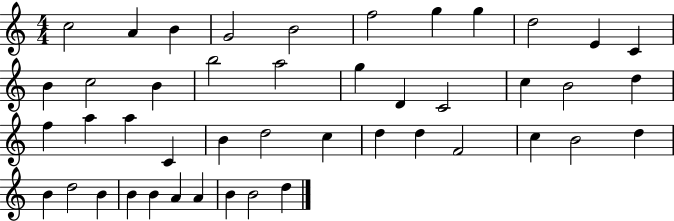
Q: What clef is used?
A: treble